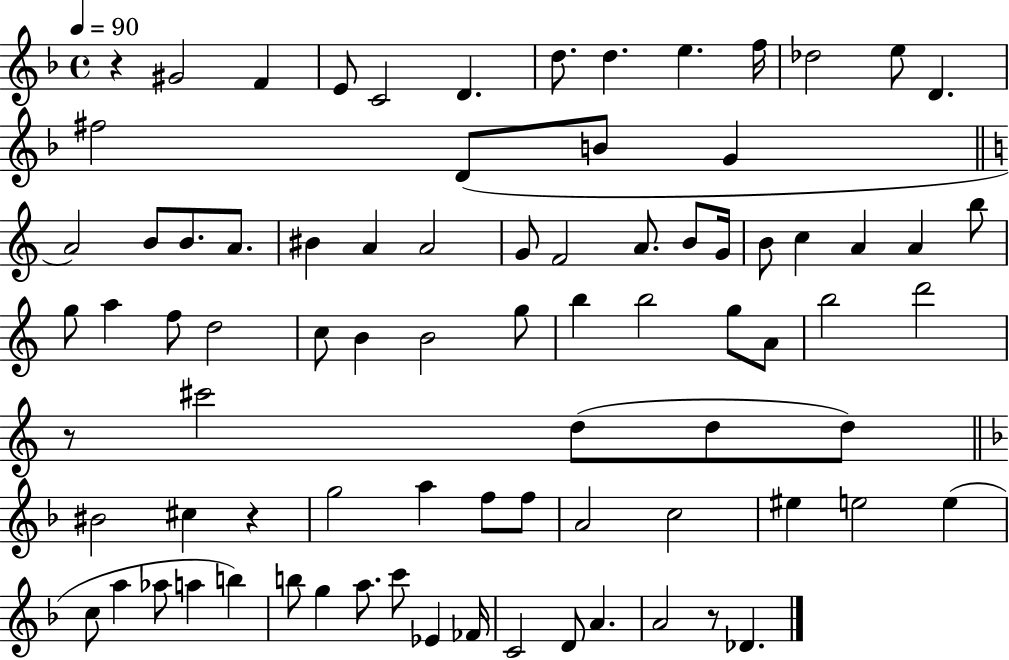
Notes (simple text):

R/q G#4/h F4/q E4/e C4/h D4/q. D5/e. D5/q. E5/q. F5/s Db5/h E5/e D4/q. F#5/h D4/e B4/e G4/q A4/h B4/e B4/e. A4/e. B#4/q A4/q A4/h G4/e F4/h A4/e. B4/e G4/s B4/e C5/q A4/q A4/q B5/e G5/e A5/q F5/e D5/h C5/e B4/q B4/h G5/e B5/q B5/h G5/e A4/e B5/h D6/h R/e C#6/h D5/e D5/e D5/e B#4/h C#5/q R/q G5/h A5/q F5/e F5/e A4/h C5/h E#5/q E5/h E5/q C5/e A5/q Ab5/e A5/q B5/q B5/e G5/q A5/e. C6/e Eb4/q Fb4/s C4/h D4/e A4/q. A4/h R/e Db4/q.